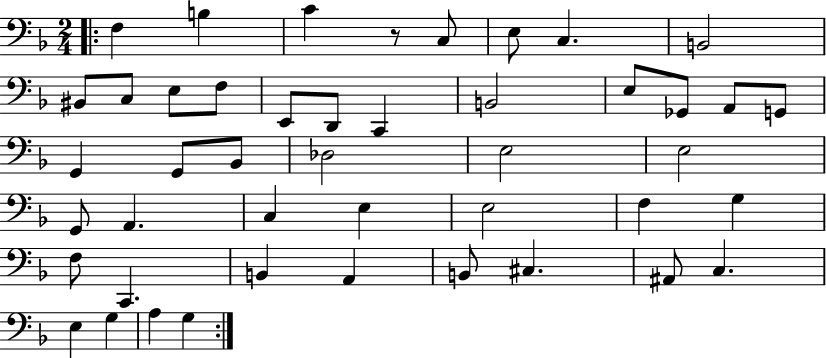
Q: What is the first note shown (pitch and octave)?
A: F3